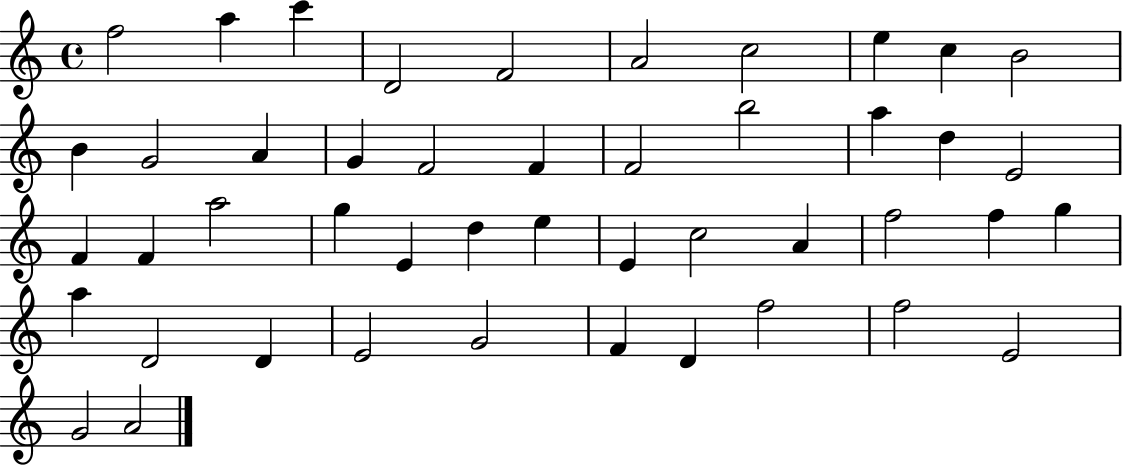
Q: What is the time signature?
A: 4/4